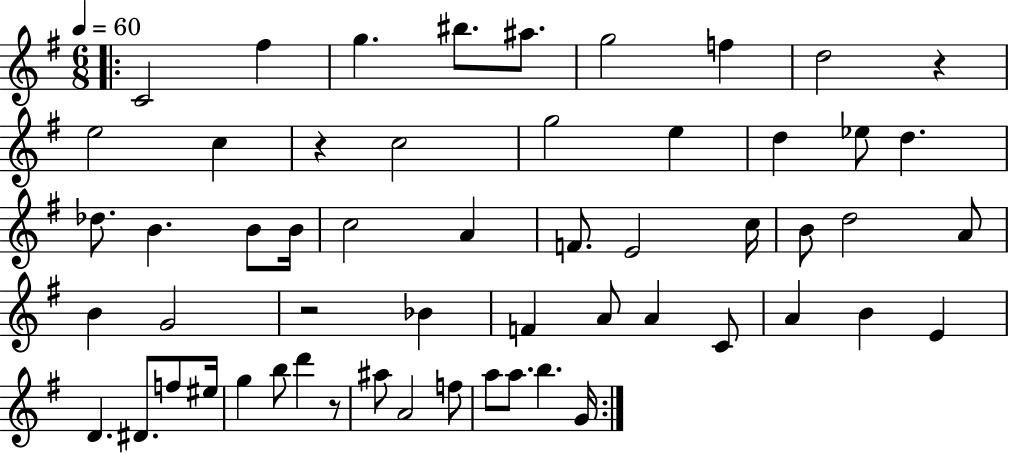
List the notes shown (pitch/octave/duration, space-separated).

C4/h F#5/q G5/q. B#5/e. A#5/e. G5/h F5/q D5/h R/q E5/h C5/q R/q C5/h G5/h E5/q D5/q Eb5/e D5/q. Db5/e. B4/q. B4/e B4/s C5/h A4/q F4/e. E4/h C5/s B4/e D5/h A4/e B4/q G4/h R/h Bb4/q F4/q A4/e A4/q C4/e A4/q B4/q E4/q D4/q. D#4/e. F5/e E#5/s G5/q B5/e D6/q R/e A#5/e A4/h F5/e A5/e A5/e. B5/q. G4/s